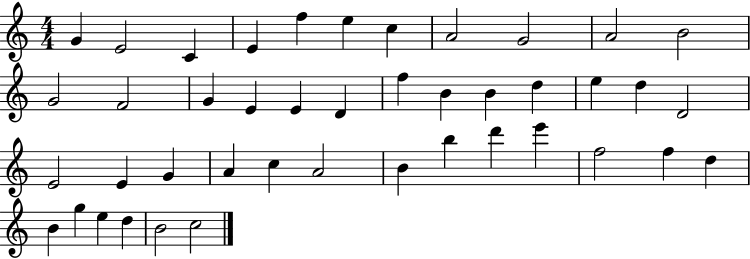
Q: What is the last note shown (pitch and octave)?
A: C5